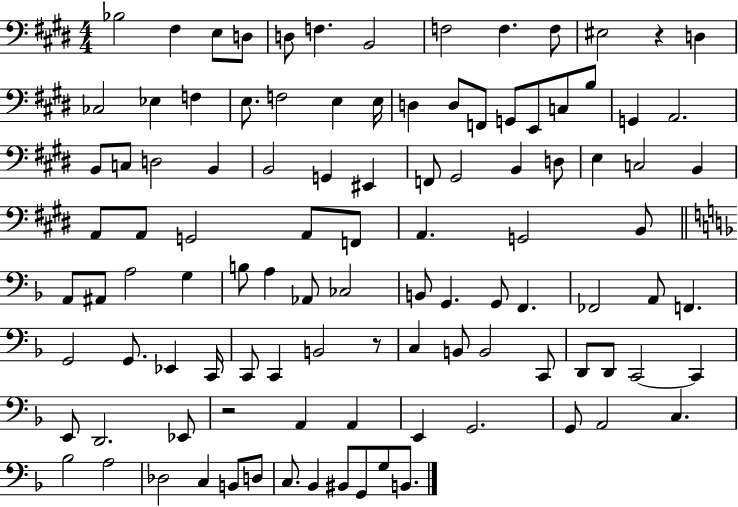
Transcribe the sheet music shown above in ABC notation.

X:1
T:
M:4/4
L:1/8
K:E clef=bass
_B,4 F,2 E, =D, | =D, =F,3 B,,4 | =F,4 =F,3 =F, | ^E,4 z2 =D,2 |
_C,4 _E,2 =F,2 | E,3/2 =F,4 E,2 E,/2 | =D,2 =D, =F,, =G,, E,, =C, B, | =G,,2 A,,6 |
B,, =C, =D,4 B,,2 | B,,4 =G,,2 ^E,,2 | =F,, G,,4 B,,2 =D, | E,2 =C,4 B,,2 |
A,, A,, =G,,4 A,, =F,, | A,,3 =G,,4 B,, ||
K:F clef=bass
A,, ^A,, =A,4 G,2 | =B, A,2 _A,, _C,4 | =B,, G,,3 G,, F,,3 | _F,,4 A,, =F,,3 |
G,,4 G,,3/2 _E,,2 C,,/2 | C,, C,,2 =B,,4 z | C,2 =B,, =B,,4 C,, | D,, D,, C,,4- C,,2 |
E,, D,,6 _E,, | z4 A,,2 A,,2 | E,,2 G,,6 | G,, A,,4 C,3 |
B,4 A,4 | _D,4 C,2 =B,, =D, | C,3/2 B,,2 ^B,, G,, G, =B,,3/2 |]